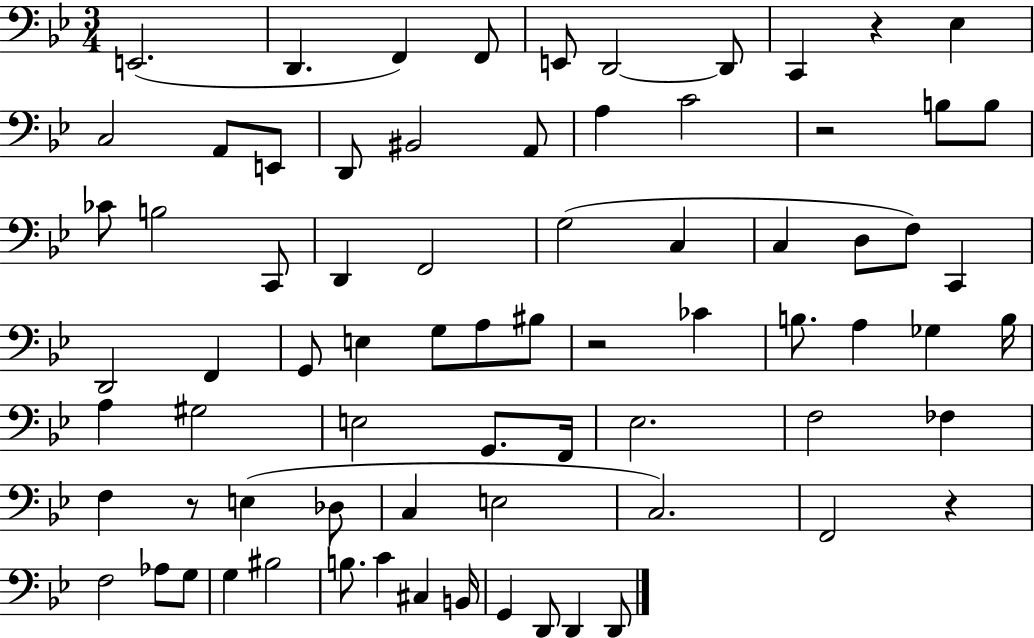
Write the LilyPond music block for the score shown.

{
  \clef bass
  \numericTimeSignature
  \time 3/4
  \key bes \major
  e,2.( | d,4. f,4) f,8 | e,8 d,2~ d,8 | c,4 r4 ees4 | \break c2 a,8 e,8 | d,8 bis,2 a,8 | a4 c'2 | r2 b8 b8 | \break ces'8 b2 c,8 | d,4 f,2 | g2( c4 | c4 d8 f8) c,4 | \break d,2 f,4 | g,8 e4 g8 a8 bis8 | r2 ces'4 | b8. a4 ges4 b16 | \break a4 gis2 | e2 g,8. f,16 | ees2. | f2 fes4 | \break f4 r8 e4( des8 | c4 e2 | c2.) | f,2 r4 | \break f2 aes8 g8 | g4 bis2 | b8. c'4 cis4 b,16 | g,4 d,8 d,4 d,8 | \break \bar "|."
}